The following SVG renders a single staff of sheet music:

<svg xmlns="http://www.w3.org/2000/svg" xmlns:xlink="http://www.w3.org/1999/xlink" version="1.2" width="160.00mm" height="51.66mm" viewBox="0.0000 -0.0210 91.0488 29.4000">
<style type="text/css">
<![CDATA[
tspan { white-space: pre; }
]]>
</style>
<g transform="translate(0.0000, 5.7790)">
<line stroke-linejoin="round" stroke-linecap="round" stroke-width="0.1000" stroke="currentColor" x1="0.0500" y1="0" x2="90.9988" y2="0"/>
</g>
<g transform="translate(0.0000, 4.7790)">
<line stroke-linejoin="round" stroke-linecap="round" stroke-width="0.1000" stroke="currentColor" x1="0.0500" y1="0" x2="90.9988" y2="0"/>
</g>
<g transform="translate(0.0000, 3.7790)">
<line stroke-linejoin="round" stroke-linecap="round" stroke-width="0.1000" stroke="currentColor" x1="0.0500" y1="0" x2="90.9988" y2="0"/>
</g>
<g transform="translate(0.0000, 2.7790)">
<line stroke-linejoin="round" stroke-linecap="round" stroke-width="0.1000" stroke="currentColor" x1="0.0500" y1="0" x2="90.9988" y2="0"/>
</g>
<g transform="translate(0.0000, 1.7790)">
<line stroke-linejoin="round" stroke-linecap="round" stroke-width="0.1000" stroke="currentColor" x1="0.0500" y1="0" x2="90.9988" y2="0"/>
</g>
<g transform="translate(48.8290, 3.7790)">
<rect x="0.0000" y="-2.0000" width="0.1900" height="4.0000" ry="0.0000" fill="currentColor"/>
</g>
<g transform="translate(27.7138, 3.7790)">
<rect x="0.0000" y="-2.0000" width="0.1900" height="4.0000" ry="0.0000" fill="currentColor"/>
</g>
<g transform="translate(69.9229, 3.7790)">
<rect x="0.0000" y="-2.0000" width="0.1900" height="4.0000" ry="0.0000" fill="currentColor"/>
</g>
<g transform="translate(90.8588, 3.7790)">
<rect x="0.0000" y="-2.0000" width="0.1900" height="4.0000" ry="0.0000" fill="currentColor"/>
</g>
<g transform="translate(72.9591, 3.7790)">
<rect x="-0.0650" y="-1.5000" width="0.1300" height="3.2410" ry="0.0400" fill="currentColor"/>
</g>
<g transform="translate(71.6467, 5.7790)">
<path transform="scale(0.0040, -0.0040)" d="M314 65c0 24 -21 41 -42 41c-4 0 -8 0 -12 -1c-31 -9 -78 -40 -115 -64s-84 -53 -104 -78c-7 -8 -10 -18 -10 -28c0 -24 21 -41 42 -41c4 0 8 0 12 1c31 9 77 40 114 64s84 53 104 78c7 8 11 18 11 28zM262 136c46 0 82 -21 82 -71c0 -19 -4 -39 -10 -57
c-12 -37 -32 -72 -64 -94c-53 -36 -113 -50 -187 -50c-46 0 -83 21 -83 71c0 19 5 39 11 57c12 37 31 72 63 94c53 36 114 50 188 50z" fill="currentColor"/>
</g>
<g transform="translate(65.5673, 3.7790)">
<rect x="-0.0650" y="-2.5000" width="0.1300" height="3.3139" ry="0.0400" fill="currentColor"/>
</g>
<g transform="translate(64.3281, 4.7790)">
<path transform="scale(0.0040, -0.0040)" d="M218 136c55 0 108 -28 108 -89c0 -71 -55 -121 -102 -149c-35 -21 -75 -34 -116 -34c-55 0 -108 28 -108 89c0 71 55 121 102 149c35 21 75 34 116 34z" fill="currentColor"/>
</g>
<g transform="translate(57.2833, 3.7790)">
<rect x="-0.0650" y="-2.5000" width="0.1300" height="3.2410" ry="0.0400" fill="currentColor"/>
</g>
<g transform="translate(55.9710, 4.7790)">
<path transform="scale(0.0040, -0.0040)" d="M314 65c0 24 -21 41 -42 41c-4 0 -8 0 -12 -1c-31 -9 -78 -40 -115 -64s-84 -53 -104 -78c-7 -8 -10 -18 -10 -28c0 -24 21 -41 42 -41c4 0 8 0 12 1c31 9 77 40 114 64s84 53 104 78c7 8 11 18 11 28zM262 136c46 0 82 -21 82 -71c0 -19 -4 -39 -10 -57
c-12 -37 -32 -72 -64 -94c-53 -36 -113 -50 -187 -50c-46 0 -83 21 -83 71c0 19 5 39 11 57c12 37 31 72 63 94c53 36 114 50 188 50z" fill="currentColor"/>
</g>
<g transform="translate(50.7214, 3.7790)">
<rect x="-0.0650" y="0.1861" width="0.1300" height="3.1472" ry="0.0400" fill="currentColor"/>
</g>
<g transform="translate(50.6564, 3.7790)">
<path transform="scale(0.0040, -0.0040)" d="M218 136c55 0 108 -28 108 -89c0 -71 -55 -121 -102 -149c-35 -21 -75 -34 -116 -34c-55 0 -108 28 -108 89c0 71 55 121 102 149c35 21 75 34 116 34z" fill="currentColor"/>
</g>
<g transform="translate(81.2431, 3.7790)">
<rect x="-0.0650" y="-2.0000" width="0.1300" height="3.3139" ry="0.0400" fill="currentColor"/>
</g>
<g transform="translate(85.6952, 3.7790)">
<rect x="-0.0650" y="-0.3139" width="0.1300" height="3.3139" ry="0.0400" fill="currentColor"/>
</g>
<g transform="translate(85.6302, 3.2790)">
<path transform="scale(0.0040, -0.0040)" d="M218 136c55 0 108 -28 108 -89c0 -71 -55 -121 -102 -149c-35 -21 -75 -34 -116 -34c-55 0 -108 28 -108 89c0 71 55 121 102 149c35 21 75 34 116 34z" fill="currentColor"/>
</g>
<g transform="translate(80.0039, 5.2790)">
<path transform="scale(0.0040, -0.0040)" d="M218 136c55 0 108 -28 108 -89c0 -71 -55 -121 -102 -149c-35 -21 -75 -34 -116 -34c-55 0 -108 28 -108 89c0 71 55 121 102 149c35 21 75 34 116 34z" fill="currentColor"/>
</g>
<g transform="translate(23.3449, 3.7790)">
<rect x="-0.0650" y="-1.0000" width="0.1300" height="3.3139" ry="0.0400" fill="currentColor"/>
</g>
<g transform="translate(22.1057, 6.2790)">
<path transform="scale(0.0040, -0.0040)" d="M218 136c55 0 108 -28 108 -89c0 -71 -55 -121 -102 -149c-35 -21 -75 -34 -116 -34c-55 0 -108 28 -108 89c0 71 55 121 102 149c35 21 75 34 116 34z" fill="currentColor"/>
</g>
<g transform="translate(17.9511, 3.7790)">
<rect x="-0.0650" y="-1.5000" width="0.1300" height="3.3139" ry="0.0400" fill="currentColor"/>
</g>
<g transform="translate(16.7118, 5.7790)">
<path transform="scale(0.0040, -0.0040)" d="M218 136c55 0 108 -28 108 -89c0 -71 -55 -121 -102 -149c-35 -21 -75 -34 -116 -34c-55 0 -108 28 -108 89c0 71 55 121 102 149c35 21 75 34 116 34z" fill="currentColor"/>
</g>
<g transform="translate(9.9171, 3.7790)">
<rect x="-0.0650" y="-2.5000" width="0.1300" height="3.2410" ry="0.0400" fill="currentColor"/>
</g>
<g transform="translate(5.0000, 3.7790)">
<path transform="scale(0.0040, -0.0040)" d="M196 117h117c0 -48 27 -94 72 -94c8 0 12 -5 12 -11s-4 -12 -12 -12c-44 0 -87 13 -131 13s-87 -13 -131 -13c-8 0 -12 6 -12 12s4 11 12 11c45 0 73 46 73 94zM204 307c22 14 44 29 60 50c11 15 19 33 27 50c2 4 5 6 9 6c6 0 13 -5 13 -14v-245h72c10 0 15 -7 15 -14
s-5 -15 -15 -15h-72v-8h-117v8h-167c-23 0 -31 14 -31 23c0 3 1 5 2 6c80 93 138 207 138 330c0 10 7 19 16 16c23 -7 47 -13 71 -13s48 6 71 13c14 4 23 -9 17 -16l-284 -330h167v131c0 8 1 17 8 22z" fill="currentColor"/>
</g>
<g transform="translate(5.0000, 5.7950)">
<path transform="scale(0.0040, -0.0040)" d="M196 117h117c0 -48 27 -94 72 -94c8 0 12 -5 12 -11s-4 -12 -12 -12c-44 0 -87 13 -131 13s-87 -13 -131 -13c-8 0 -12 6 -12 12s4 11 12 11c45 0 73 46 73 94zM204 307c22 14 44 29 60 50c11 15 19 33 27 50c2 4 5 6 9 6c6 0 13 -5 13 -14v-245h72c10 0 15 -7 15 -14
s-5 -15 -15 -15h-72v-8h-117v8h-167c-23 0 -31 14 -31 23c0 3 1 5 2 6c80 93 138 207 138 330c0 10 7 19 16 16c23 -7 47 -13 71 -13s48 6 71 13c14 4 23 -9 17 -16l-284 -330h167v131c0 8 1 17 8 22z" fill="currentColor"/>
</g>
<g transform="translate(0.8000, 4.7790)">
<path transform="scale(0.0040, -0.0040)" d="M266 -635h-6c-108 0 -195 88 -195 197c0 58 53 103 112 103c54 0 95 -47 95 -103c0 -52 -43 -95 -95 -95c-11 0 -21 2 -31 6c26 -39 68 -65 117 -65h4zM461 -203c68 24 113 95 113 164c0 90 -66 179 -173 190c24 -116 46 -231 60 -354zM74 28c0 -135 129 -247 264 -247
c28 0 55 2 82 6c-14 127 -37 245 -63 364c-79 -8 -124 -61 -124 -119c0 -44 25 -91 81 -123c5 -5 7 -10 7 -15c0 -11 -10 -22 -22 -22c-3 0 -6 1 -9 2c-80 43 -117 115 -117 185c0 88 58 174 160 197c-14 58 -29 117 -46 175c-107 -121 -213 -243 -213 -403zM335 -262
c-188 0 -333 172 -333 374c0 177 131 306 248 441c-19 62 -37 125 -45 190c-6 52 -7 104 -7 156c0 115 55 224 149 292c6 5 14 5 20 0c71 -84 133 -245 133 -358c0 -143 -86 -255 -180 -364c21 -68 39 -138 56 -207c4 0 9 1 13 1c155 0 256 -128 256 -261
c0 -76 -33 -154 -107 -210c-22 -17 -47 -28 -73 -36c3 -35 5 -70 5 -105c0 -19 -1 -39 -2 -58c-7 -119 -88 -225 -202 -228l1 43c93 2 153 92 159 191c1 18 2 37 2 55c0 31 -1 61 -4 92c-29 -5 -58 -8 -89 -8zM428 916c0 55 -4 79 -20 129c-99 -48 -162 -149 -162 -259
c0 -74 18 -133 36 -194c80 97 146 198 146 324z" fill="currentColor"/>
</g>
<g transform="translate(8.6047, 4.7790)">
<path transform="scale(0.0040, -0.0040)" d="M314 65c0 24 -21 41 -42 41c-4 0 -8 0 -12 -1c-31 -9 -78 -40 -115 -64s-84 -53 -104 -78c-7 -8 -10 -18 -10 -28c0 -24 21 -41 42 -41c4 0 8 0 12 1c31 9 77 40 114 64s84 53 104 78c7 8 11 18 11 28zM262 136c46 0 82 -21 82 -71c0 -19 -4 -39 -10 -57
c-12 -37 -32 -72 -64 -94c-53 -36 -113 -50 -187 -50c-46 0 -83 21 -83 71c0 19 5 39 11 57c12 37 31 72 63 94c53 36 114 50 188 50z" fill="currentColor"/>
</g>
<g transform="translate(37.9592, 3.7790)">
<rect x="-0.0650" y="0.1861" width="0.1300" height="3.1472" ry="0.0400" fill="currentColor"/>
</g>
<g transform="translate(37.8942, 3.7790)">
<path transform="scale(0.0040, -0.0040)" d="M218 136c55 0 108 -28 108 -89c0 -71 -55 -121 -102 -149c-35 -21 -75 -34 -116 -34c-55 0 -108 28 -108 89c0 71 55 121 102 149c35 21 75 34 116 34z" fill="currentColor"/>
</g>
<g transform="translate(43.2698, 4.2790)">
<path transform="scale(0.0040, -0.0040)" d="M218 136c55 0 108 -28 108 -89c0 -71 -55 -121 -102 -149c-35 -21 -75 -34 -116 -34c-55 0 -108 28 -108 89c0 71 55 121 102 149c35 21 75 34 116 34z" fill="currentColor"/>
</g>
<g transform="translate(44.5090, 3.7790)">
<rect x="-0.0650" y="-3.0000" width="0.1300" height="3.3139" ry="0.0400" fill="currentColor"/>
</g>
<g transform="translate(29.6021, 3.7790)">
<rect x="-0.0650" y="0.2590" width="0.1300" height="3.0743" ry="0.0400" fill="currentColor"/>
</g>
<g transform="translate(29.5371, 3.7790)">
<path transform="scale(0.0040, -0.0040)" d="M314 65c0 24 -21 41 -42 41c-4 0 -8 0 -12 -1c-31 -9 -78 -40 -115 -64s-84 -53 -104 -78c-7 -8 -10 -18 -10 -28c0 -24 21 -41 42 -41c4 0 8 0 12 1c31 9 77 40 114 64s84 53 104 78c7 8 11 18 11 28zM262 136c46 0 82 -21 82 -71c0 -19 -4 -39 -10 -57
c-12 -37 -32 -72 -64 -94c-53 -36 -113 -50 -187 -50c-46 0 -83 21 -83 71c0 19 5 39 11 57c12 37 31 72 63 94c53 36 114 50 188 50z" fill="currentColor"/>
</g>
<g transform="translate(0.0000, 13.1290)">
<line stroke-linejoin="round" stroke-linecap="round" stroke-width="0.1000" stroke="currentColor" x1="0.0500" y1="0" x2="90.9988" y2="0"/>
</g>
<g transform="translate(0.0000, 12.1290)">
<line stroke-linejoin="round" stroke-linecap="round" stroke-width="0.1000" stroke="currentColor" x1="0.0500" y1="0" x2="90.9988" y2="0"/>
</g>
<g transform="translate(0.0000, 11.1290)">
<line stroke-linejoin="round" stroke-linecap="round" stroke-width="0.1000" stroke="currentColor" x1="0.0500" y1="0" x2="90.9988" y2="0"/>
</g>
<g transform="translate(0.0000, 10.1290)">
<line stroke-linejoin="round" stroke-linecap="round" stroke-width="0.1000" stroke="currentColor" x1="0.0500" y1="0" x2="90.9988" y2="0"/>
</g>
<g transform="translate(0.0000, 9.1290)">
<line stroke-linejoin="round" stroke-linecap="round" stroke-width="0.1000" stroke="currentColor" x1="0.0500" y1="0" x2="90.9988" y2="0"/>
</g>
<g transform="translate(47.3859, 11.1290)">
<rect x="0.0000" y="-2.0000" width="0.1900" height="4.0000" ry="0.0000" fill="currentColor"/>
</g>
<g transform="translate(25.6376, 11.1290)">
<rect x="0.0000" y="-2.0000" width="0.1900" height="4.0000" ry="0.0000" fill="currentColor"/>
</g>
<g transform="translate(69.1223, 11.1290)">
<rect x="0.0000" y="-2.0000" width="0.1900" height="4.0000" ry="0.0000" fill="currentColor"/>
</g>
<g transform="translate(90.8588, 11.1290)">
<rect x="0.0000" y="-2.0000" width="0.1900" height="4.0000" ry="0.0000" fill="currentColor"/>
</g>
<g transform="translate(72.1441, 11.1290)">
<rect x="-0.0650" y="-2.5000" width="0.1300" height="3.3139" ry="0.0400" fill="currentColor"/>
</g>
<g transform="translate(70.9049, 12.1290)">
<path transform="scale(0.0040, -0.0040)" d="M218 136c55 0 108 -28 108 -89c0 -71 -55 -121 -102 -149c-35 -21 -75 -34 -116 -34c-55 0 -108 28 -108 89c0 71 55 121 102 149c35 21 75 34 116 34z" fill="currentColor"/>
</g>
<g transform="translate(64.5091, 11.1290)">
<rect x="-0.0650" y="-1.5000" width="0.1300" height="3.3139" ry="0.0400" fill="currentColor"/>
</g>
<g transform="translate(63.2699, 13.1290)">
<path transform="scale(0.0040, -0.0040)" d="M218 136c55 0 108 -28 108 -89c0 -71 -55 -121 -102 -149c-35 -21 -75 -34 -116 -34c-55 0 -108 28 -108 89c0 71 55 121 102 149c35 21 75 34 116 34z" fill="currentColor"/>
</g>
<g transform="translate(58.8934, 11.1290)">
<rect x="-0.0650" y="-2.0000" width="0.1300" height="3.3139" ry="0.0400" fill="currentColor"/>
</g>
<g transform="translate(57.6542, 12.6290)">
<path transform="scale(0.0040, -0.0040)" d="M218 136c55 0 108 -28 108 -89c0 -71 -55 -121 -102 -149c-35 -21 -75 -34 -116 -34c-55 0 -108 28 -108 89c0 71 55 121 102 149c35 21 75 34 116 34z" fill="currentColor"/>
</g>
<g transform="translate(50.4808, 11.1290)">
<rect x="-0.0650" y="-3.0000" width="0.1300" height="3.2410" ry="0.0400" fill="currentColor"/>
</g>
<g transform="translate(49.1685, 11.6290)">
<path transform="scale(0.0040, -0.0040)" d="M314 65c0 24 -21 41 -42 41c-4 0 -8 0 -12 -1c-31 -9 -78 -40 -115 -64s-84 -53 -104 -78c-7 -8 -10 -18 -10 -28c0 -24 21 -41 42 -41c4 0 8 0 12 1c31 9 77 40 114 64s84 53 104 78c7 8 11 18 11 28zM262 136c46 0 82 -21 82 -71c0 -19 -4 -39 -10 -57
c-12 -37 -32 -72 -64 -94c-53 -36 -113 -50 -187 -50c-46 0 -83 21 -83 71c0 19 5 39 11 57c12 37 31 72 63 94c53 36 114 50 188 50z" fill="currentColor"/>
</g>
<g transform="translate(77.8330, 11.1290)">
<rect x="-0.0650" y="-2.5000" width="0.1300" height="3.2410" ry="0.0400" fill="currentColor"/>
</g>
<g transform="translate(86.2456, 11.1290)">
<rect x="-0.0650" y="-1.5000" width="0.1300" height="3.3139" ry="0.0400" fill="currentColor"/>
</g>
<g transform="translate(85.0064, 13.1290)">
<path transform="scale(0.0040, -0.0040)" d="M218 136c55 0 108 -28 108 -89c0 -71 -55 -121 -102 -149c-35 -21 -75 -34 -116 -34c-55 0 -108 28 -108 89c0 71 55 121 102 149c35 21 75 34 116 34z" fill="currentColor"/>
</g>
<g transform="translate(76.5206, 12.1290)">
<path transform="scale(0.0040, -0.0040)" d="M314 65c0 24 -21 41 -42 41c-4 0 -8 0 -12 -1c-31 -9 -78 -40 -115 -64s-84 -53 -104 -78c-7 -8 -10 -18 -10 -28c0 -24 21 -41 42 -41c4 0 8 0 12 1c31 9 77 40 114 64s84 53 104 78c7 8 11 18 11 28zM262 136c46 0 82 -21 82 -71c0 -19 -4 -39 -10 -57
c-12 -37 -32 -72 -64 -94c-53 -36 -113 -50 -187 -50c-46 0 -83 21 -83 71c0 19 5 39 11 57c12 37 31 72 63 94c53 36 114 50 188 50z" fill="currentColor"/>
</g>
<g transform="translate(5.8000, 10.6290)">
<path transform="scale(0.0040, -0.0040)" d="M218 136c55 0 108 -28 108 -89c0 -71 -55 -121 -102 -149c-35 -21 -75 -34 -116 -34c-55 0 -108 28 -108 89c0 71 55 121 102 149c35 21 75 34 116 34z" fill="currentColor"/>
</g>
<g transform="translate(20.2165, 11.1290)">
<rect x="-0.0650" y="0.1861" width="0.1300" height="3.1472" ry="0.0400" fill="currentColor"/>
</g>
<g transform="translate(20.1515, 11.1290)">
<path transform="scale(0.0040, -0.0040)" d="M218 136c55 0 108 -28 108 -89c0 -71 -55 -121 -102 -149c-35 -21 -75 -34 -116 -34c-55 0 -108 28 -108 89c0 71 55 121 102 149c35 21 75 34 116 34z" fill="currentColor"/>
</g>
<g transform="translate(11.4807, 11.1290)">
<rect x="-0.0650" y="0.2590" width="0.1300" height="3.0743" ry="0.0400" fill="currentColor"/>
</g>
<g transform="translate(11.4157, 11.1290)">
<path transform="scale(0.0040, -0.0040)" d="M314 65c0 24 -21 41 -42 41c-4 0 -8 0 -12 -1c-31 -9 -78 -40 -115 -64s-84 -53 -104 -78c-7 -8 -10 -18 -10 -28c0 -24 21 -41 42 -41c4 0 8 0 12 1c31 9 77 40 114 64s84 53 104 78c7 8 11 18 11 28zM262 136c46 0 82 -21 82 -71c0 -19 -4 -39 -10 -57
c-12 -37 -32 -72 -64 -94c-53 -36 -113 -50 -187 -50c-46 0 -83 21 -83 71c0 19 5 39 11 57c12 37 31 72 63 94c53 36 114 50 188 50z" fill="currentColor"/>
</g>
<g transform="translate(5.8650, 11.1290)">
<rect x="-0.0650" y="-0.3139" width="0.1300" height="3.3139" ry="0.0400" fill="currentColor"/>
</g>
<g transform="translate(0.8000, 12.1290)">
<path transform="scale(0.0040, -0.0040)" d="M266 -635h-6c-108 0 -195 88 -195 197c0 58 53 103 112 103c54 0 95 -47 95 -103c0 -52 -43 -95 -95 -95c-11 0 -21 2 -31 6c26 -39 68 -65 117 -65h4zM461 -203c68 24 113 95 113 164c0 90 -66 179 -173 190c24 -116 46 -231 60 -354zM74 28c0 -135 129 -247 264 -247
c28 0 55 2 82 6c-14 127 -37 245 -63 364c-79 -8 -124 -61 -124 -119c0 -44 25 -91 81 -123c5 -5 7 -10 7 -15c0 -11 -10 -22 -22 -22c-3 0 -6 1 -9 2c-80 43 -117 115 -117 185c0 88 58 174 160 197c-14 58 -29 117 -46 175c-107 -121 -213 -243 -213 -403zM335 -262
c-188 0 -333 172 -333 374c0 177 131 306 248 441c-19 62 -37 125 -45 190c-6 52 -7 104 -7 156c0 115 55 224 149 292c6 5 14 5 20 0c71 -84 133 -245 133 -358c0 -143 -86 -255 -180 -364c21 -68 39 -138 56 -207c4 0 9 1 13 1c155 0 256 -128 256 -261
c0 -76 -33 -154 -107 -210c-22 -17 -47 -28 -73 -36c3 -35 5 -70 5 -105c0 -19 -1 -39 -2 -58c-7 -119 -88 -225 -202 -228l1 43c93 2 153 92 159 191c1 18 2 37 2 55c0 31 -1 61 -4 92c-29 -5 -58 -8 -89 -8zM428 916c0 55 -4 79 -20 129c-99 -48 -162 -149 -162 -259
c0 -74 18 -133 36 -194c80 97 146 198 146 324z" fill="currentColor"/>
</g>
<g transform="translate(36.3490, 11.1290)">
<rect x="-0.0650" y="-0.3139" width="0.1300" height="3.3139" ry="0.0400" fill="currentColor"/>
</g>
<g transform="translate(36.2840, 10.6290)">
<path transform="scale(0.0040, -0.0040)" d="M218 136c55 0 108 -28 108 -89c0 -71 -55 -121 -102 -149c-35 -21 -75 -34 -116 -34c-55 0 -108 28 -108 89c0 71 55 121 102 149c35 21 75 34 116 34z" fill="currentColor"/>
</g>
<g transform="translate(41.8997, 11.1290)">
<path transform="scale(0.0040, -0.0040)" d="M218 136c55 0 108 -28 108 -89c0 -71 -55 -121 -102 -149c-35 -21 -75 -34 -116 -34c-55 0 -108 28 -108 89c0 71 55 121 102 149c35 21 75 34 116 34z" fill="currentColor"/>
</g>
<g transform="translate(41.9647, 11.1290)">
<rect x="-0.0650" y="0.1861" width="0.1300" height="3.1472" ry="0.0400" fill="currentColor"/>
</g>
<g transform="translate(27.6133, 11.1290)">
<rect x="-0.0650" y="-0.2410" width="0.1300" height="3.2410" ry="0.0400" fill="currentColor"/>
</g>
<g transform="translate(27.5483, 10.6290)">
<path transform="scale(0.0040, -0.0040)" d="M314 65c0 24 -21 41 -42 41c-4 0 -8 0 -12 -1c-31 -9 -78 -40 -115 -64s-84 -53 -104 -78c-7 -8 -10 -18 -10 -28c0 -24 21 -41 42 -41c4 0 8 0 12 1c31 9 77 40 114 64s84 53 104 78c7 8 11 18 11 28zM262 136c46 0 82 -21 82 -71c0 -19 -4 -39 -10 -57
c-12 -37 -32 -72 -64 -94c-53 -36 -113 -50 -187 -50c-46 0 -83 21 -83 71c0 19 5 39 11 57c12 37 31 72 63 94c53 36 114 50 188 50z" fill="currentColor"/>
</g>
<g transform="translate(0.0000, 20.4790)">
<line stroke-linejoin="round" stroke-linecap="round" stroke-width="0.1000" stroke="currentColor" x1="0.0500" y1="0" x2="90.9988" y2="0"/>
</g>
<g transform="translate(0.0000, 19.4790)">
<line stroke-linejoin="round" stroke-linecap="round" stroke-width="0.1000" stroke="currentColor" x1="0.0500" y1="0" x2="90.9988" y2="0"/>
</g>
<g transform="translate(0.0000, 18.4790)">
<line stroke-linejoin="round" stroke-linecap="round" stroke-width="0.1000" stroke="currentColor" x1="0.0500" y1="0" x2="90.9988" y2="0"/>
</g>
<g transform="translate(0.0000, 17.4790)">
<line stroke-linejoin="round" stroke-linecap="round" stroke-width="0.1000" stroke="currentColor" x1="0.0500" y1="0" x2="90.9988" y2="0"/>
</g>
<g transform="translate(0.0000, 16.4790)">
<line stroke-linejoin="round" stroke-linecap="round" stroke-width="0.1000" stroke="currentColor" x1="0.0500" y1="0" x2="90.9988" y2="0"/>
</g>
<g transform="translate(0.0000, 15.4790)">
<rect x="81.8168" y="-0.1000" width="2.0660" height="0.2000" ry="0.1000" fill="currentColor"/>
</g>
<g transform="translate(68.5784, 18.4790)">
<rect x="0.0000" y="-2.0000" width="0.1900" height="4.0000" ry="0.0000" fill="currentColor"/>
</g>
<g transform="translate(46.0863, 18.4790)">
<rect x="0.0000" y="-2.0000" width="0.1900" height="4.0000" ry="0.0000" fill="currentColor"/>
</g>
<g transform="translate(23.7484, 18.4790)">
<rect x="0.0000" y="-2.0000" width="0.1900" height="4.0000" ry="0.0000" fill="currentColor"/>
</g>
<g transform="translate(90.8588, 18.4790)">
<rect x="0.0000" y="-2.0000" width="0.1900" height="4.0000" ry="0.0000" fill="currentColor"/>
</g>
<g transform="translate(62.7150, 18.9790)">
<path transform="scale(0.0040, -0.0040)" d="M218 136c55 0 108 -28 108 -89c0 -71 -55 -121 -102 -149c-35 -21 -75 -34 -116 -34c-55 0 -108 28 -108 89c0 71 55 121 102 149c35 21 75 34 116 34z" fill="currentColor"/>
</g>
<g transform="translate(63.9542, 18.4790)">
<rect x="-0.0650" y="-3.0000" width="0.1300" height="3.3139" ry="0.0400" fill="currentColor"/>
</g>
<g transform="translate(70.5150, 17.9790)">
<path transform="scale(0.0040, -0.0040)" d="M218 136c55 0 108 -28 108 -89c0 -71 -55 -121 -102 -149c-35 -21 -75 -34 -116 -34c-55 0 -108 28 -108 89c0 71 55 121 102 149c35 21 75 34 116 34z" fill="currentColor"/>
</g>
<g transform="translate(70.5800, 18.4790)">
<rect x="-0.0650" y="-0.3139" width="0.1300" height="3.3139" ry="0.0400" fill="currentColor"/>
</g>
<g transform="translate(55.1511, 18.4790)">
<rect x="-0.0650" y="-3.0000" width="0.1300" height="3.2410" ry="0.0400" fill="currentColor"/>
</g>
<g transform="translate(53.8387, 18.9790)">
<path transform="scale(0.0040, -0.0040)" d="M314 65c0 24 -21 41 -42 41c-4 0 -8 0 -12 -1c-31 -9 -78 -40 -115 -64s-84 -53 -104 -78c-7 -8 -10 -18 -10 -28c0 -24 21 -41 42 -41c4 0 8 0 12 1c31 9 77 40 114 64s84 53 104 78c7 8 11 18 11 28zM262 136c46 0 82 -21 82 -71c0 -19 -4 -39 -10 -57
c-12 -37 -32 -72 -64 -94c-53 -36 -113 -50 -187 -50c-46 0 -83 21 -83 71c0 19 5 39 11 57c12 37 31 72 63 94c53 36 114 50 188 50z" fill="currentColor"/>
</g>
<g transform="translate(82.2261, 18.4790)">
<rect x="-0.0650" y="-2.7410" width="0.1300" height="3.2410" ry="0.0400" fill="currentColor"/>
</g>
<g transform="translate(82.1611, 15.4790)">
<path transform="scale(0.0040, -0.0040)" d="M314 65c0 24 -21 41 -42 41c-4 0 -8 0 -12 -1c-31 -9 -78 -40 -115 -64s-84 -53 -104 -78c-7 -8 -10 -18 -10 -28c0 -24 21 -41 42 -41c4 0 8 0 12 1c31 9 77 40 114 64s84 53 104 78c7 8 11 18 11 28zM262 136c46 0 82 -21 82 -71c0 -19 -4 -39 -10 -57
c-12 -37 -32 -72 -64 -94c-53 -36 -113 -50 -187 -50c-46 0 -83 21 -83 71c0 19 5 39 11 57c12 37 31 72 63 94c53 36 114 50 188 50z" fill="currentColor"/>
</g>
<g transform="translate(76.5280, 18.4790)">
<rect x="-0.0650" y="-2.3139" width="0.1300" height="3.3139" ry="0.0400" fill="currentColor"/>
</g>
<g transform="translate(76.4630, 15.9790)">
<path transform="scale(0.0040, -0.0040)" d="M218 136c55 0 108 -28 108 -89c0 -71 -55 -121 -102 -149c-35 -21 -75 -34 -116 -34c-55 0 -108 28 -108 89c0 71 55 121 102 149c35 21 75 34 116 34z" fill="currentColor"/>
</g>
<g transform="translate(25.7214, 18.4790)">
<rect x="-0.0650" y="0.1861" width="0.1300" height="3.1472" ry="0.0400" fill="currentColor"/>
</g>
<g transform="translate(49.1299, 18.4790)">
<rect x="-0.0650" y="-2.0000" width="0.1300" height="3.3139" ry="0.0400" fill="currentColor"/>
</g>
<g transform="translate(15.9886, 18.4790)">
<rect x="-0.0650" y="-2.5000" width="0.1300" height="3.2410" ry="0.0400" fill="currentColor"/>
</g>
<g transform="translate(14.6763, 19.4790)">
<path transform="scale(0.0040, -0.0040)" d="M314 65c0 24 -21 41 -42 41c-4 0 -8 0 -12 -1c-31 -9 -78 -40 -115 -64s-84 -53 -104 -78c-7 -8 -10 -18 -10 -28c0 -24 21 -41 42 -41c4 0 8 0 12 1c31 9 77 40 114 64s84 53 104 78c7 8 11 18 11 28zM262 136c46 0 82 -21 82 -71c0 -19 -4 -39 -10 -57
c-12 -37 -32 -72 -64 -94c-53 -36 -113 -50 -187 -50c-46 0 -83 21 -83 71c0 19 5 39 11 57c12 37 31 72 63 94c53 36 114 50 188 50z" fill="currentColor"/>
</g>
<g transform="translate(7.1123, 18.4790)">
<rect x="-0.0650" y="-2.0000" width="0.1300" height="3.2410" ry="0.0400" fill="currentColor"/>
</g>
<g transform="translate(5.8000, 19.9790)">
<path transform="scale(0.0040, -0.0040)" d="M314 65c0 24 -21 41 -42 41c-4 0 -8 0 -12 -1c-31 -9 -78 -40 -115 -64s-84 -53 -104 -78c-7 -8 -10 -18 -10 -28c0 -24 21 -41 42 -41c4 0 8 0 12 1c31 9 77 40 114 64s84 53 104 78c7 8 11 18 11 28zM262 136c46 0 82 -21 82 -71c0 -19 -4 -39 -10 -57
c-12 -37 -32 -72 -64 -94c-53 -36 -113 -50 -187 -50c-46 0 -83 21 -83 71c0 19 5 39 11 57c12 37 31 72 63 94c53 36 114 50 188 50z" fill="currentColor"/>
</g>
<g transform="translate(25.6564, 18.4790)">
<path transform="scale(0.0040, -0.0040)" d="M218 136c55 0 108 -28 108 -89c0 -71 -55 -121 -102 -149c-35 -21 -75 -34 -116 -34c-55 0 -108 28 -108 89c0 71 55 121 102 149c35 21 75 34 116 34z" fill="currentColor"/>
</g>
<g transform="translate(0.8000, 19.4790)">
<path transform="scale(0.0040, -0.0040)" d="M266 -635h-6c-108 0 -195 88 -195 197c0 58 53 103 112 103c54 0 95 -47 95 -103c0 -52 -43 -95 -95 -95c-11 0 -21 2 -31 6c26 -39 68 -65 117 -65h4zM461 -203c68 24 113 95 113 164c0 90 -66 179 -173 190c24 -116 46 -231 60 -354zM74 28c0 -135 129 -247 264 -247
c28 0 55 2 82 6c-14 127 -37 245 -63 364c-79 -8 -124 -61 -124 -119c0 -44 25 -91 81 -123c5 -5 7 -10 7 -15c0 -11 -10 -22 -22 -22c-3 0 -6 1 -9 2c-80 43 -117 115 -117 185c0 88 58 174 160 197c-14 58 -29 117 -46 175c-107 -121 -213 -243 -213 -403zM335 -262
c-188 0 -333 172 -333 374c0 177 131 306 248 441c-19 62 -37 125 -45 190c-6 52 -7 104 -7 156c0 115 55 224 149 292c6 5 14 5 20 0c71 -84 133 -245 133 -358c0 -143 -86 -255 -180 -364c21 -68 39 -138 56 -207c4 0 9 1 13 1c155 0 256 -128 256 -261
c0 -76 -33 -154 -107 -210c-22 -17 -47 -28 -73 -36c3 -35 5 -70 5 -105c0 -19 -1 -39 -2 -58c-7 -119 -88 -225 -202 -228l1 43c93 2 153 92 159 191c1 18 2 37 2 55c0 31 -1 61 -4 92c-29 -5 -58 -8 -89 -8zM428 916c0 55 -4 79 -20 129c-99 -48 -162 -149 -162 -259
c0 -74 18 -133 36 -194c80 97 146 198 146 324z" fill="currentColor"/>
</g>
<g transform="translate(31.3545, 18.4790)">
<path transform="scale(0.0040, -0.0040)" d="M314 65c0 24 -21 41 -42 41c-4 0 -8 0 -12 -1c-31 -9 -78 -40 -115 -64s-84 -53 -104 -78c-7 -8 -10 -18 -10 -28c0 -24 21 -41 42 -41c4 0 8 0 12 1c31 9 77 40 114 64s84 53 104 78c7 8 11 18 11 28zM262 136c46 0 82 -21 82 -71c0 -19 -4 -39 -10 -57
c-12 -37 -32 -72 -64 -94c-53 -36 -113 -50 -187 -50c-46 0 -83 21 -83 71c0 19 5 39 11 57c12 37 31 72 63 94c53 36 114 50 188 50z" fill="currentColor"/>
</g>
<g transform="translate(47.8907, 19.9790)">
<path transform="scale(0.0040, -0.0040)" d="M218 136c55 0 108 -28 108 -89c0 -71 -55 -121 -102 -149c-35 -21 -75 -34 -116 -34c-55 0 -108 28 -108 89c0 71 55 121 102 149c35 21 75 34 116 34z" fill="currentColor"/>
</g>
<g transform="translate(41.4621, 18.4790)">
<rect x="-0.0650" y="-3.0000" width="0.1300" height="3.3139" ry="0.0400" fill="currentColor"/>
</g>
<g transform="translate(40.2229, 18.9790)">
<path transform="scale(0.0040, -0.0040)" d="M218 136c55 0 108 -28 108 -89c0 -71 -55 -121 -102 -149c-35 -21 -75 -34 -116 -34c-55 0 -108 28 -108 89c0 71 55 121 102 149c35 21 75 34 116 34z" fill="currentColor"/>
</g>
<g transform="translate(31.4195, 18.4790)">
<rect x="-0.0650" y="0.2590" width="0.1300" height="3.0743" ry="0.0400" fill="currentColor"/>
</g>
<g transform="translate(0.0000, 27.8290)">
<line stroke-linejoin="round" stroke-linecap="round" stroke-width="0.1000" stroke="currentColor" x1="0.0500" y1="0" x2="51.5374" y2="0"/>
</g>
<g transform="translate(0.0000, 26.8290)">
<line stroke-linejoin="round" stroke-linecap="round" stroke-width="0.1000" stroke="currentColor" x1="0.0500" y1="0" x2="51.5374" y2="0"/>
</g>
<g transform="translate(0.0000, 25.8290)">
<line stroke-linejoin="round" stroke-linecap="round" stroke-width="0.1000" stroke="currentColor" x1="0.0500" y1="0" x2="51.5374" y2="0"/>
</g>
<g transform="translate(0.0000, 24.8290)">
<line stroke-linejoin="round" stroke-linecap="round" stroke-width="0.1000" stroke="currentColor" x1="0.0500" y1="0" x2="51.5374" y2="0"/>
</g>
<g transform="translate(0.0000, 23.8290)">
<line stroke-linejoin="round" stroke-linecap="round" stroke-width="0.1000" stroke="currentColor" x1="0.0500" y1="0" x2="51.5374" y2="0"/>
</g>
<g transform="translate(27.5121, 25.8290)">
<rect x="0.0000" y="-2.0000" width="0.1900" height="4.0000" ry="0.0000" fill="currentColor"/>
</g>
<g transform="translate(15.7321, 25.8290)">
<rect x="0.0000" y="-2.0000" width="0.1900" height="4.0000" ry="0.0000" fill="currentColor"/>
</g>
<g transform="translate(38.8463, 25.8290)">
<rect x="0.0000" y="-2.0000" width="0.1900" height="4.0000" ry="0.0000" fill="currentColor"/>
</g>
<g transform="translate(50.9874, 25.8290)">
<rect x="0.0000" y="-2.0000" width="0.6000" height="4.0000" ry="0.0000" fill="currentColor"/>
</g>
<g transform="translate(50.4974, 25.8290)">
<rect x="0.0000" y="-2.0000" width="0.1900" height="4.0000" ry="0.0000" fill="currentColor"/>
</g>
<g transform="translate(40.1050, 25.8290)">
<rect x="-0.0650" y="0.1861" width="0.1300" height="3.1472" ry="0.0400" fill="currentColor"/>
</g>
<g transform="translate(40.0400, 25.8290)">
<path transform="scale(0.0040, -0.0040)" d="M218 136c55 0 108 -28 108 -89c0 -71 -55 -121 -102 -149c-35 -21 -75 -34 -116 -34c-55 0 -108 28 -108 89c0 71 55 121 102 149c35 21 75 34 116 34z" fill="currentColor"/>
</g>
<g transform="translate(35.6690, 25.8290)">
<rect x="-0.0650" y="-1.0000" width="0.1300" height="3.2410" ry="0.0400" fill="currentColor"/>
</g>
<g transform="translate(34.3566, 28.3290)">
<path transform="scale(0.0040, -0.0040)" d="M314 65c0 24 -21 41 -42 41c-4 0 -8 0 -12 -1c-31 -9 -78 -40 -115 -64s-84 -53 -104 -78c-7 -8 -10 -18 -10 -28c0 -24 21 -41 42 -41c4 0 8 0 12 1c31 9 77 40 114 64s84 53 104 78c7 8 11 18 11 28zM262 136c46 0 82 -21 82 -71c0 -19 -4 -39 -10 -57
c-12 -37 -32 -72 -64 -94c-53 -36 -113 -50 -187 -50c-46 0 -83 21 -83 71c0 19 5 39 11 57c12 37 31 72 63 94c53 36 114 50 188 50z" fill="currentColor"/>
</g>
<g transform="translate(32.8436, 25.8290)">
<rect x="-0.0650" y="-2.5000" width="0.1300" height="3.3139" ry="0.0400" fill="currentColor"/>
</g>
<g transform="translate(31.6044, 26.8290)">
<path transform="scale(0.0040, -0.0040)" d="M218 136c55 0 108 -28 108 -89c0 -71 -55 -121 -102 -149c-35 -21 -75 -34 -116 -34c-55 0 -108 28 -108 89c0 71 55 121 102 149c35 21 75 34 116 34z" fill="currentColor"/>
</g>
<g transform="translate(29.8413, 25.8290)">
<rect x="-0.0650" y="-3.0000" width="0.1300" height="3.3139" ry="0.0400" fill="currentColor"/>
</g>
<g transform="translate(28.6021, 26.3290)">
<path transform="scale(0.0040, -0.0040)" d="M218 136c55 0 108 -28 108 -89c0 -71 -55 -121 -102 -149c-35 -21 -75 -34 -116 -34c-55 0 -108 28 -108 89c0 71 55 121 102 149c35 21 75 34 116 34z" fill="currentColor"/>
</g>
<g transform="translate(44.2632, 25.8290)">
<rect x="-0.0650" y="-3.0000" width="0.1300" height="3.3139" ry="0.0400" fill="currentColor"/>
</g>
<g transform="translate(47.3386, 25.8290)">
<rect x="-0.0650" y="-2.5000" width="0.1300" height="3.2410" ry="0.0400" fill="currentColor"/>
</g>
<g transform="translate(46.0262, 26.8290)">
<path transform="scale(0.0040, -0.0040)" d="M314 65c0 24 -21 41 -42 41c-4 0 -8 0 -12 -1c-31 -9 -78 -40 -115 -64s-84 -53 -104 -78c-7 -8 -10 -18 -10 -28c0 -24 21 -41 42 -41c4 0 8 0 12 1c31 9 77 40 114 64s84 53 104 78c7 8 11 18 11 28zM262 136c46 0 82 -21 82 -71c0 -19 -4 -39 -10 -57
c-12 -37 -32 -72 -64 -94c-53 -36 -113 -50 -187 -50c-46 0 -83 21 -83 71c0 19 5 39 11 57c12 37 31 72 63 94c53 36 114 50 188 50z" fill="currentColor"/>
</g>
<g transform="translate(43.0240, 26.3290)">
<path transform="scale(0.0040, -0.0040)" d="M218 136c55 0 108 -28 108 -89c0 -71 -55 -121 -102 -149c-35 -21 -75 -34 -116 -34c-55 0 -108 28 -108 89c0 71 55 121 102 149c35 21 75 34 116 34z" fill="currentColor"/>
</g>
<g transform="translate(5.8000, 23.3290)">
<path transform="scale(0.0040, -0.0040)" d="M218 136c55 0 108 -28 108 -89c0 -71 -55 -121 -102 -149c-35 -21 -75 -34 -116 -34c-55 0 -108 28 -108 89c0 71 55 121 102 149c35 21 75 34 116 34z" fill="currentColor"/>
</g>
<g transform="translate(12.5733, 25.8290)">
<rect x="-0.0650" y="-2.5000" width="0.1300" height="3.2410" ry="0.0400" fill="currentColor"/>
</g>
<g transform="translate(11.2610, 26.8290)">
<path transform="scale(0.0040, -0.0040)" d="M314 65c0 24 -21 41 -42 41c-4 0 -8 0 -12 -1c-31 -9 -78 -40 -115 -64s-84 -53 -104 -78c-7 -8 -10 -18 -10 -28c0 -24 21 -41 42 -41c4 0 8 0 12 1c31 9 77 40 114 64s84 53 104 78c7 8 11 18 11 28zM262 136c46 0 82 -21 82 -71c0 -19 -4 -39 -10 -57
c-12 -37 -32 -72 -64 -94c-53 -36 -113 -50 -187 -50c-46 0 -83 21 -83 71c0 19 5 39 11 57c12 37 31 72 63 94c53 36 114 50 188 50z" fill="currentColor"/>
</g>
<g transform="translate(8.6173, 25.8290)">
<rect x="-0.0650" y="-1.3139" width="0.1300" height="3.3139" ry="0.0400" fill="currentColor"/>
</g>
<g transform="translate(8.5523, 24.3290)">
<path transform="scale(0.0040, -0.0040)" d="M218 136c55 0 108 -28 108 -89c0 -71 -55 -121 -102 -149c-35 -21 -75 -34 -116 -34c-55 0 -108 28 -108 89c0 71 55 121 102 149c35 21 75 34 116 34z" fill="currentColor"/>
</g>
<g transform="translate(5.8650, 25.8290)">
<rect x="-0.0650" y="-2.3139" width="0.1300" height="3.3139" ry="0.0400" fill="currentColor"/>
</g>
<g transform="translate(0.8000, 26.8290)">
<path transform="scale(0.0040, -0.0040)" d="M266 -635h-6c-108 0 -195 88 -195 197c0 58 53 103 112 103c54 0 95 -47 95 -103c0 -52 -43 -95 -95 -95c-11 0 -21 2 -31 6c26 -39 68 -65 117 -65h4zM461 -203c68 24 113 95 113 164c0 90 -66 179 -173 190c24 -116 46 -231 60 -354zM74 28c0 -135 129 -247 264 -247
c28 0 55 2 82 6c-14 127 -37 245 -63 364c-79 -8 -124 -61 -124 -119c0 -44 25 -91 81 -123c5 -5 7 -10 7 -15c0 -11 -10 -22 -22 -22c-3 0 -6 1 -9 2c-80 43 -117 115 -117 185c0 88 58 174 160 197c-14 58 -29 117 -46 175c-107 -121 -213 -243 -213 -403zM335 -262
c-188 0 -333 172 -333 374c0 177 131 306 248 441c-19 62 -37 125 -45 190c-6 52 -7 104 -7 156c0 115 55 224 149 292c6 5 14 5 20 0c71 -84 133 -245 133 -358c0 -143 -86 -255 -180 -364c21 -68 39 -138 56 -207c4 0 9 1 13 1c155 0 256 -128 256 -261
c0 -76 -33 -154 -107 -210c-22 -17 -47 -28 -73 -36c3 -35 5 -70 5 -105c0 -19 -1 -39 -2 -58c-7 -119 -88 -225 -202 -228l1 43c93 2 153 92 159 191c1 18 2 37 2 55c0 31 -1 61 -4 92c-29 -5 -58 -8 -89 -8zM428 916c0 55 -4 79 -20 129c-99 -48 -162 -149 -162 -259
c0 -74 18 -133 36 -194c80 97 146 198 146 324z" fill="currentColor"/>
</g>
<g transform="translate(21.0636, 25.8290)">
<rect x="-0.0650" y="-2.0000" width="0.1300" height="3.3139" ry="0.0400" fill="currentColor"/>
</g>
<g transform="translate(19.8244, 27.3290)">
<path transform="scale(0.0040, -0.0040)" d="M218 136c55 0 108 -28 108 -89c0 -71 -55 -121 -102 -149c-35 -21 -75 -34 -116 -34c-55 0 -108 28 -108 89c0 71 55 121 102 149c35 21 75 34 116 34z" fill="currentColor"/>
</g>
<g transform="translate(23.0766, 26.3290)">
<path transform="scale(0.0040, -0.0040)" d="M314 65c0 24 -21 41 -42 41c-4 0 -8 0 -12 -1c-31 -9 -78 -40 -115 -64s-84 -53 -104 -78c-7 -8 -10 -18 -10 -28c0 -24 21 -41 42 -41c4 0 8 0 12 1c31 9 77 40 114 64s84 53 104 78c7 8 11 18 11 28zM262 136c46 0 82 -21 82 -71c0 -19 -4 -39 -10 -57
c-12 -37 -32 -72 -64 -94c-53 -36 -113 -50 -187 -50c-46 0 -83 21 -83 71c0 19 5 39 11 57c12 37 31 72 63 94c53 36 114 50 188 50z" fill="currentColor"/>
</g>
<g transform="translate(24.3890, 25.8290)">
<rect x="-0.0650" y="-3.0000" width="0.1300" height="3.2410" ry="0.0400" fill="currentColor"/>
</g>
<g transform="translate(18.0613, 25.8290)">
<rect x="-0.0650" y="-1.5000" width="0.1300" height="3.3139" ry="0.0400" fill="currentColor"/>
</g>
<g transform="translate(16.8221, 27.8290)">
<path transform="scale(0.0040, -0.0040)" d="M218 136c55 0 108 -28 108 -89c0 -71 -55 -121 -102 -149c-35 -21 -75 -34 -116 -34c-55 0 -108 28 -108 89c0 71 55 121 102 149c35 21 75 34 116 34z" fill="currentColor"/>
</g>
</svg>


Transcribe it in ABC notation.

X:1
T:
M:4/4
L:1/8
K:C
G4 E2 D2 | B4 B2 A2 | B2 G4 G2 | E4 F2 c2 |
c2 B4 B2 | c4 c2 B2 | A4 F2 E2 | G2 G4 E2 |
F4 G4 | B2 B4 A2 | F2 A4 A2 | c2 g2 a4 |
g2 e2 G4 | E2 F2 A4 | A2 G2 D4 | B2 A2 G4 |]